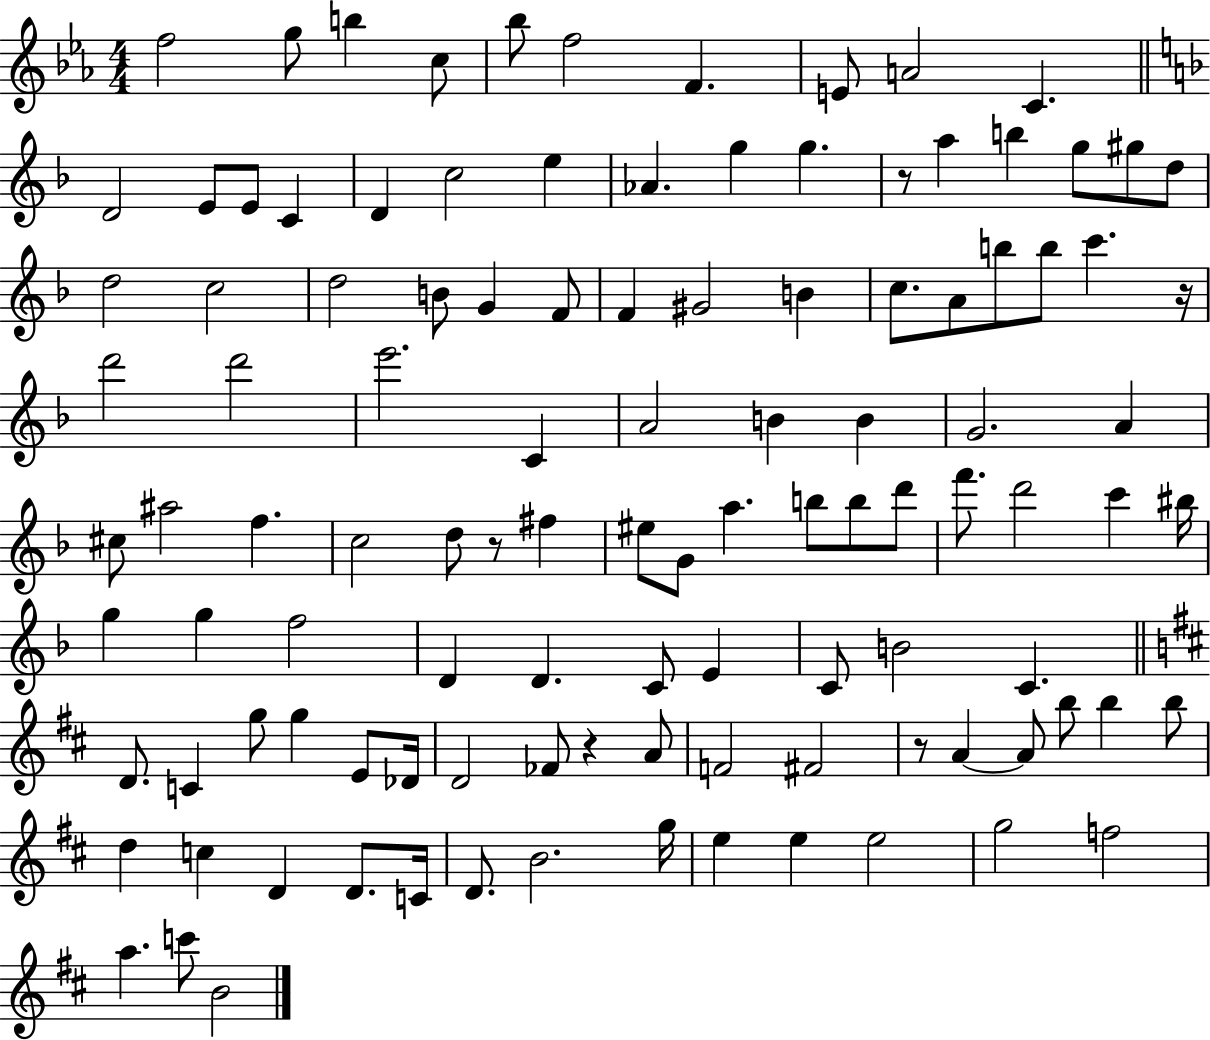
F5/h G5/e B5/q C5/e Bb5/e F5/h F4/q. E4/e A4/h C4/q. D4/h E4/e E4/e C4/q D4/q C5/h E5/q Ab4/q. G5/q G5/q. R/e A5/q B5/q G5/e G#5/e D5/e D5/h C5/h D5/h B4/e G4/q F4/e F4/q G#4/h B4/q C5/e. A4/e B5/e B5/e C6/q. R/s D6/h D6/h E6/h. C4/q A4/h B4/q B4/q G4/h. A4/q C#5/e A#5/h F5/q. C5/h D5/e R/e F#5/q E#5/e G4/e A5/q. B5/e B5/e D6/e F6/e. D6/h C6/q B#5/s G5/q G5/q F5/h D4/q D4/q. C4/e E4/q C4/e B4/h C4/q. D4/e. C4/q G5/e G5/q E4/e Db4/s D4/h Fb4/e R/q A4/e F4/h F#4/h R/e A4/q A4/e B5/e B5/q B5/e D5/q C5/q D4/q D4/e. C4/s D4/e. B4/h. G5/s E5/q E5/q E5/h G5/h F5/h A5/q. C6/e B4/h